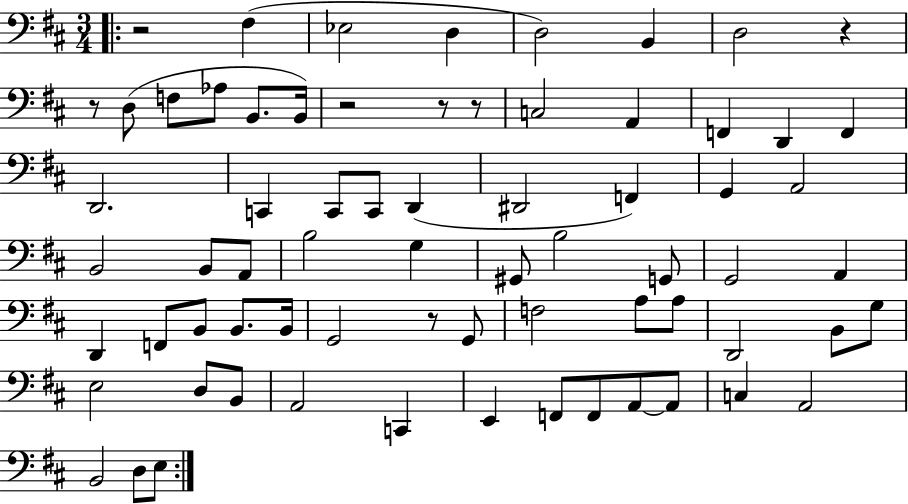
X:1
T:
M:3/4
L:1/8
K:D clef=bass
|: z4 (F,2 | _E,4 D,2 | D,4) B,,2 | D,4 z2 |
z (D, =F, _A, B,,3/2 B,,/2) | z4 z z | =C,4 A,,2 | =F,,2 D,,2 =F,,2 |
D,,6 | =C,,2 =C,, =C,, (D,,2 | ^D,,4 =F,,2) | G,,2 A,,4 |
B,,4 B,, A,, | B,4 G,2 | ^G,, B,4 =G,, | G,,4 A,,2 |
D,,2 =F,, B,, B,,3/2 B,,/2 | G,,4 z G,, | =F,4 A, A, | D,,4 B,, G, |
E,4 D, B,, | A,,4 =C,,2 | E,,2 =F,, =F,, A,,- A,, | =C,2 A,,4 |
B,,4 D, E, :|